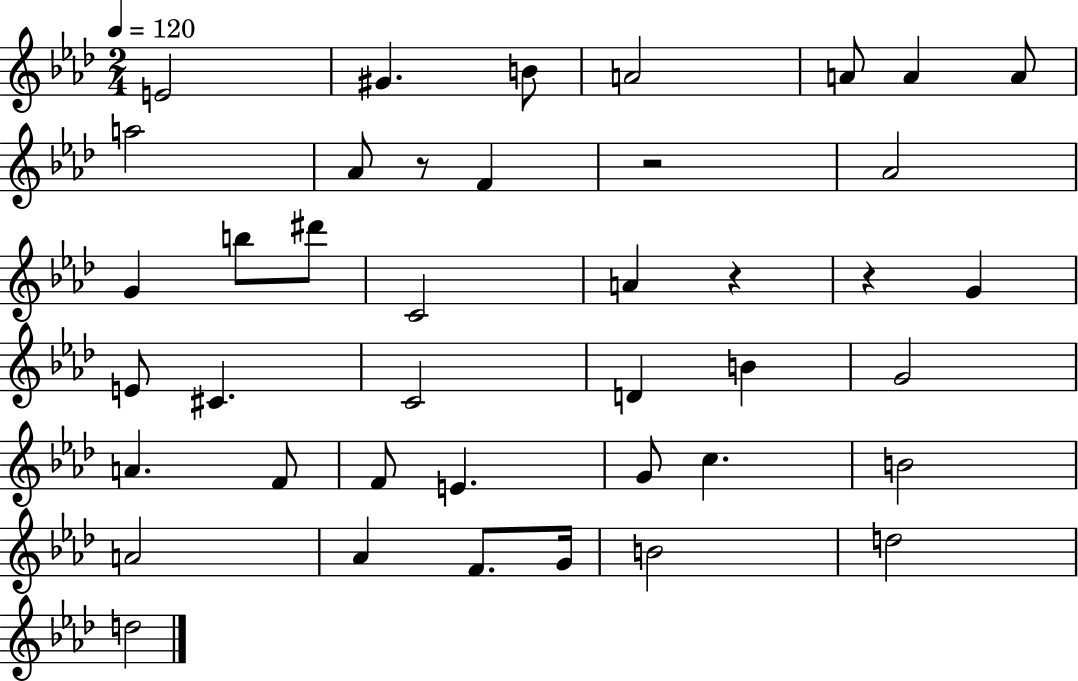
X:1
T:
M:2/4
L:1/8
Q:1/4=120
K:Ab
=E4 | ^G3 =B | =A4 | =A =A2 =A |
=a4 | A z F2 | z4 | A4 |
G2 =b ^d' | C4 | =A2 z2 | z2 G2 |
=E ^C3 | C4 | =D2 =B2 | G4 |
=A3 F | F =E3 | G c3 | =B4 |
=A4 | A2 F3/2 G/2 | =B4 | =d4 |
=d4 |]